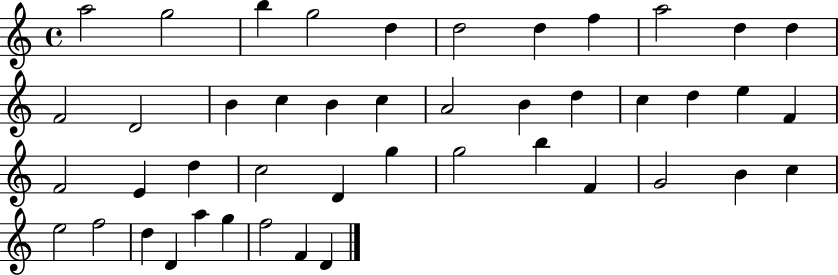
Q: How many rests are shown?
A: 0